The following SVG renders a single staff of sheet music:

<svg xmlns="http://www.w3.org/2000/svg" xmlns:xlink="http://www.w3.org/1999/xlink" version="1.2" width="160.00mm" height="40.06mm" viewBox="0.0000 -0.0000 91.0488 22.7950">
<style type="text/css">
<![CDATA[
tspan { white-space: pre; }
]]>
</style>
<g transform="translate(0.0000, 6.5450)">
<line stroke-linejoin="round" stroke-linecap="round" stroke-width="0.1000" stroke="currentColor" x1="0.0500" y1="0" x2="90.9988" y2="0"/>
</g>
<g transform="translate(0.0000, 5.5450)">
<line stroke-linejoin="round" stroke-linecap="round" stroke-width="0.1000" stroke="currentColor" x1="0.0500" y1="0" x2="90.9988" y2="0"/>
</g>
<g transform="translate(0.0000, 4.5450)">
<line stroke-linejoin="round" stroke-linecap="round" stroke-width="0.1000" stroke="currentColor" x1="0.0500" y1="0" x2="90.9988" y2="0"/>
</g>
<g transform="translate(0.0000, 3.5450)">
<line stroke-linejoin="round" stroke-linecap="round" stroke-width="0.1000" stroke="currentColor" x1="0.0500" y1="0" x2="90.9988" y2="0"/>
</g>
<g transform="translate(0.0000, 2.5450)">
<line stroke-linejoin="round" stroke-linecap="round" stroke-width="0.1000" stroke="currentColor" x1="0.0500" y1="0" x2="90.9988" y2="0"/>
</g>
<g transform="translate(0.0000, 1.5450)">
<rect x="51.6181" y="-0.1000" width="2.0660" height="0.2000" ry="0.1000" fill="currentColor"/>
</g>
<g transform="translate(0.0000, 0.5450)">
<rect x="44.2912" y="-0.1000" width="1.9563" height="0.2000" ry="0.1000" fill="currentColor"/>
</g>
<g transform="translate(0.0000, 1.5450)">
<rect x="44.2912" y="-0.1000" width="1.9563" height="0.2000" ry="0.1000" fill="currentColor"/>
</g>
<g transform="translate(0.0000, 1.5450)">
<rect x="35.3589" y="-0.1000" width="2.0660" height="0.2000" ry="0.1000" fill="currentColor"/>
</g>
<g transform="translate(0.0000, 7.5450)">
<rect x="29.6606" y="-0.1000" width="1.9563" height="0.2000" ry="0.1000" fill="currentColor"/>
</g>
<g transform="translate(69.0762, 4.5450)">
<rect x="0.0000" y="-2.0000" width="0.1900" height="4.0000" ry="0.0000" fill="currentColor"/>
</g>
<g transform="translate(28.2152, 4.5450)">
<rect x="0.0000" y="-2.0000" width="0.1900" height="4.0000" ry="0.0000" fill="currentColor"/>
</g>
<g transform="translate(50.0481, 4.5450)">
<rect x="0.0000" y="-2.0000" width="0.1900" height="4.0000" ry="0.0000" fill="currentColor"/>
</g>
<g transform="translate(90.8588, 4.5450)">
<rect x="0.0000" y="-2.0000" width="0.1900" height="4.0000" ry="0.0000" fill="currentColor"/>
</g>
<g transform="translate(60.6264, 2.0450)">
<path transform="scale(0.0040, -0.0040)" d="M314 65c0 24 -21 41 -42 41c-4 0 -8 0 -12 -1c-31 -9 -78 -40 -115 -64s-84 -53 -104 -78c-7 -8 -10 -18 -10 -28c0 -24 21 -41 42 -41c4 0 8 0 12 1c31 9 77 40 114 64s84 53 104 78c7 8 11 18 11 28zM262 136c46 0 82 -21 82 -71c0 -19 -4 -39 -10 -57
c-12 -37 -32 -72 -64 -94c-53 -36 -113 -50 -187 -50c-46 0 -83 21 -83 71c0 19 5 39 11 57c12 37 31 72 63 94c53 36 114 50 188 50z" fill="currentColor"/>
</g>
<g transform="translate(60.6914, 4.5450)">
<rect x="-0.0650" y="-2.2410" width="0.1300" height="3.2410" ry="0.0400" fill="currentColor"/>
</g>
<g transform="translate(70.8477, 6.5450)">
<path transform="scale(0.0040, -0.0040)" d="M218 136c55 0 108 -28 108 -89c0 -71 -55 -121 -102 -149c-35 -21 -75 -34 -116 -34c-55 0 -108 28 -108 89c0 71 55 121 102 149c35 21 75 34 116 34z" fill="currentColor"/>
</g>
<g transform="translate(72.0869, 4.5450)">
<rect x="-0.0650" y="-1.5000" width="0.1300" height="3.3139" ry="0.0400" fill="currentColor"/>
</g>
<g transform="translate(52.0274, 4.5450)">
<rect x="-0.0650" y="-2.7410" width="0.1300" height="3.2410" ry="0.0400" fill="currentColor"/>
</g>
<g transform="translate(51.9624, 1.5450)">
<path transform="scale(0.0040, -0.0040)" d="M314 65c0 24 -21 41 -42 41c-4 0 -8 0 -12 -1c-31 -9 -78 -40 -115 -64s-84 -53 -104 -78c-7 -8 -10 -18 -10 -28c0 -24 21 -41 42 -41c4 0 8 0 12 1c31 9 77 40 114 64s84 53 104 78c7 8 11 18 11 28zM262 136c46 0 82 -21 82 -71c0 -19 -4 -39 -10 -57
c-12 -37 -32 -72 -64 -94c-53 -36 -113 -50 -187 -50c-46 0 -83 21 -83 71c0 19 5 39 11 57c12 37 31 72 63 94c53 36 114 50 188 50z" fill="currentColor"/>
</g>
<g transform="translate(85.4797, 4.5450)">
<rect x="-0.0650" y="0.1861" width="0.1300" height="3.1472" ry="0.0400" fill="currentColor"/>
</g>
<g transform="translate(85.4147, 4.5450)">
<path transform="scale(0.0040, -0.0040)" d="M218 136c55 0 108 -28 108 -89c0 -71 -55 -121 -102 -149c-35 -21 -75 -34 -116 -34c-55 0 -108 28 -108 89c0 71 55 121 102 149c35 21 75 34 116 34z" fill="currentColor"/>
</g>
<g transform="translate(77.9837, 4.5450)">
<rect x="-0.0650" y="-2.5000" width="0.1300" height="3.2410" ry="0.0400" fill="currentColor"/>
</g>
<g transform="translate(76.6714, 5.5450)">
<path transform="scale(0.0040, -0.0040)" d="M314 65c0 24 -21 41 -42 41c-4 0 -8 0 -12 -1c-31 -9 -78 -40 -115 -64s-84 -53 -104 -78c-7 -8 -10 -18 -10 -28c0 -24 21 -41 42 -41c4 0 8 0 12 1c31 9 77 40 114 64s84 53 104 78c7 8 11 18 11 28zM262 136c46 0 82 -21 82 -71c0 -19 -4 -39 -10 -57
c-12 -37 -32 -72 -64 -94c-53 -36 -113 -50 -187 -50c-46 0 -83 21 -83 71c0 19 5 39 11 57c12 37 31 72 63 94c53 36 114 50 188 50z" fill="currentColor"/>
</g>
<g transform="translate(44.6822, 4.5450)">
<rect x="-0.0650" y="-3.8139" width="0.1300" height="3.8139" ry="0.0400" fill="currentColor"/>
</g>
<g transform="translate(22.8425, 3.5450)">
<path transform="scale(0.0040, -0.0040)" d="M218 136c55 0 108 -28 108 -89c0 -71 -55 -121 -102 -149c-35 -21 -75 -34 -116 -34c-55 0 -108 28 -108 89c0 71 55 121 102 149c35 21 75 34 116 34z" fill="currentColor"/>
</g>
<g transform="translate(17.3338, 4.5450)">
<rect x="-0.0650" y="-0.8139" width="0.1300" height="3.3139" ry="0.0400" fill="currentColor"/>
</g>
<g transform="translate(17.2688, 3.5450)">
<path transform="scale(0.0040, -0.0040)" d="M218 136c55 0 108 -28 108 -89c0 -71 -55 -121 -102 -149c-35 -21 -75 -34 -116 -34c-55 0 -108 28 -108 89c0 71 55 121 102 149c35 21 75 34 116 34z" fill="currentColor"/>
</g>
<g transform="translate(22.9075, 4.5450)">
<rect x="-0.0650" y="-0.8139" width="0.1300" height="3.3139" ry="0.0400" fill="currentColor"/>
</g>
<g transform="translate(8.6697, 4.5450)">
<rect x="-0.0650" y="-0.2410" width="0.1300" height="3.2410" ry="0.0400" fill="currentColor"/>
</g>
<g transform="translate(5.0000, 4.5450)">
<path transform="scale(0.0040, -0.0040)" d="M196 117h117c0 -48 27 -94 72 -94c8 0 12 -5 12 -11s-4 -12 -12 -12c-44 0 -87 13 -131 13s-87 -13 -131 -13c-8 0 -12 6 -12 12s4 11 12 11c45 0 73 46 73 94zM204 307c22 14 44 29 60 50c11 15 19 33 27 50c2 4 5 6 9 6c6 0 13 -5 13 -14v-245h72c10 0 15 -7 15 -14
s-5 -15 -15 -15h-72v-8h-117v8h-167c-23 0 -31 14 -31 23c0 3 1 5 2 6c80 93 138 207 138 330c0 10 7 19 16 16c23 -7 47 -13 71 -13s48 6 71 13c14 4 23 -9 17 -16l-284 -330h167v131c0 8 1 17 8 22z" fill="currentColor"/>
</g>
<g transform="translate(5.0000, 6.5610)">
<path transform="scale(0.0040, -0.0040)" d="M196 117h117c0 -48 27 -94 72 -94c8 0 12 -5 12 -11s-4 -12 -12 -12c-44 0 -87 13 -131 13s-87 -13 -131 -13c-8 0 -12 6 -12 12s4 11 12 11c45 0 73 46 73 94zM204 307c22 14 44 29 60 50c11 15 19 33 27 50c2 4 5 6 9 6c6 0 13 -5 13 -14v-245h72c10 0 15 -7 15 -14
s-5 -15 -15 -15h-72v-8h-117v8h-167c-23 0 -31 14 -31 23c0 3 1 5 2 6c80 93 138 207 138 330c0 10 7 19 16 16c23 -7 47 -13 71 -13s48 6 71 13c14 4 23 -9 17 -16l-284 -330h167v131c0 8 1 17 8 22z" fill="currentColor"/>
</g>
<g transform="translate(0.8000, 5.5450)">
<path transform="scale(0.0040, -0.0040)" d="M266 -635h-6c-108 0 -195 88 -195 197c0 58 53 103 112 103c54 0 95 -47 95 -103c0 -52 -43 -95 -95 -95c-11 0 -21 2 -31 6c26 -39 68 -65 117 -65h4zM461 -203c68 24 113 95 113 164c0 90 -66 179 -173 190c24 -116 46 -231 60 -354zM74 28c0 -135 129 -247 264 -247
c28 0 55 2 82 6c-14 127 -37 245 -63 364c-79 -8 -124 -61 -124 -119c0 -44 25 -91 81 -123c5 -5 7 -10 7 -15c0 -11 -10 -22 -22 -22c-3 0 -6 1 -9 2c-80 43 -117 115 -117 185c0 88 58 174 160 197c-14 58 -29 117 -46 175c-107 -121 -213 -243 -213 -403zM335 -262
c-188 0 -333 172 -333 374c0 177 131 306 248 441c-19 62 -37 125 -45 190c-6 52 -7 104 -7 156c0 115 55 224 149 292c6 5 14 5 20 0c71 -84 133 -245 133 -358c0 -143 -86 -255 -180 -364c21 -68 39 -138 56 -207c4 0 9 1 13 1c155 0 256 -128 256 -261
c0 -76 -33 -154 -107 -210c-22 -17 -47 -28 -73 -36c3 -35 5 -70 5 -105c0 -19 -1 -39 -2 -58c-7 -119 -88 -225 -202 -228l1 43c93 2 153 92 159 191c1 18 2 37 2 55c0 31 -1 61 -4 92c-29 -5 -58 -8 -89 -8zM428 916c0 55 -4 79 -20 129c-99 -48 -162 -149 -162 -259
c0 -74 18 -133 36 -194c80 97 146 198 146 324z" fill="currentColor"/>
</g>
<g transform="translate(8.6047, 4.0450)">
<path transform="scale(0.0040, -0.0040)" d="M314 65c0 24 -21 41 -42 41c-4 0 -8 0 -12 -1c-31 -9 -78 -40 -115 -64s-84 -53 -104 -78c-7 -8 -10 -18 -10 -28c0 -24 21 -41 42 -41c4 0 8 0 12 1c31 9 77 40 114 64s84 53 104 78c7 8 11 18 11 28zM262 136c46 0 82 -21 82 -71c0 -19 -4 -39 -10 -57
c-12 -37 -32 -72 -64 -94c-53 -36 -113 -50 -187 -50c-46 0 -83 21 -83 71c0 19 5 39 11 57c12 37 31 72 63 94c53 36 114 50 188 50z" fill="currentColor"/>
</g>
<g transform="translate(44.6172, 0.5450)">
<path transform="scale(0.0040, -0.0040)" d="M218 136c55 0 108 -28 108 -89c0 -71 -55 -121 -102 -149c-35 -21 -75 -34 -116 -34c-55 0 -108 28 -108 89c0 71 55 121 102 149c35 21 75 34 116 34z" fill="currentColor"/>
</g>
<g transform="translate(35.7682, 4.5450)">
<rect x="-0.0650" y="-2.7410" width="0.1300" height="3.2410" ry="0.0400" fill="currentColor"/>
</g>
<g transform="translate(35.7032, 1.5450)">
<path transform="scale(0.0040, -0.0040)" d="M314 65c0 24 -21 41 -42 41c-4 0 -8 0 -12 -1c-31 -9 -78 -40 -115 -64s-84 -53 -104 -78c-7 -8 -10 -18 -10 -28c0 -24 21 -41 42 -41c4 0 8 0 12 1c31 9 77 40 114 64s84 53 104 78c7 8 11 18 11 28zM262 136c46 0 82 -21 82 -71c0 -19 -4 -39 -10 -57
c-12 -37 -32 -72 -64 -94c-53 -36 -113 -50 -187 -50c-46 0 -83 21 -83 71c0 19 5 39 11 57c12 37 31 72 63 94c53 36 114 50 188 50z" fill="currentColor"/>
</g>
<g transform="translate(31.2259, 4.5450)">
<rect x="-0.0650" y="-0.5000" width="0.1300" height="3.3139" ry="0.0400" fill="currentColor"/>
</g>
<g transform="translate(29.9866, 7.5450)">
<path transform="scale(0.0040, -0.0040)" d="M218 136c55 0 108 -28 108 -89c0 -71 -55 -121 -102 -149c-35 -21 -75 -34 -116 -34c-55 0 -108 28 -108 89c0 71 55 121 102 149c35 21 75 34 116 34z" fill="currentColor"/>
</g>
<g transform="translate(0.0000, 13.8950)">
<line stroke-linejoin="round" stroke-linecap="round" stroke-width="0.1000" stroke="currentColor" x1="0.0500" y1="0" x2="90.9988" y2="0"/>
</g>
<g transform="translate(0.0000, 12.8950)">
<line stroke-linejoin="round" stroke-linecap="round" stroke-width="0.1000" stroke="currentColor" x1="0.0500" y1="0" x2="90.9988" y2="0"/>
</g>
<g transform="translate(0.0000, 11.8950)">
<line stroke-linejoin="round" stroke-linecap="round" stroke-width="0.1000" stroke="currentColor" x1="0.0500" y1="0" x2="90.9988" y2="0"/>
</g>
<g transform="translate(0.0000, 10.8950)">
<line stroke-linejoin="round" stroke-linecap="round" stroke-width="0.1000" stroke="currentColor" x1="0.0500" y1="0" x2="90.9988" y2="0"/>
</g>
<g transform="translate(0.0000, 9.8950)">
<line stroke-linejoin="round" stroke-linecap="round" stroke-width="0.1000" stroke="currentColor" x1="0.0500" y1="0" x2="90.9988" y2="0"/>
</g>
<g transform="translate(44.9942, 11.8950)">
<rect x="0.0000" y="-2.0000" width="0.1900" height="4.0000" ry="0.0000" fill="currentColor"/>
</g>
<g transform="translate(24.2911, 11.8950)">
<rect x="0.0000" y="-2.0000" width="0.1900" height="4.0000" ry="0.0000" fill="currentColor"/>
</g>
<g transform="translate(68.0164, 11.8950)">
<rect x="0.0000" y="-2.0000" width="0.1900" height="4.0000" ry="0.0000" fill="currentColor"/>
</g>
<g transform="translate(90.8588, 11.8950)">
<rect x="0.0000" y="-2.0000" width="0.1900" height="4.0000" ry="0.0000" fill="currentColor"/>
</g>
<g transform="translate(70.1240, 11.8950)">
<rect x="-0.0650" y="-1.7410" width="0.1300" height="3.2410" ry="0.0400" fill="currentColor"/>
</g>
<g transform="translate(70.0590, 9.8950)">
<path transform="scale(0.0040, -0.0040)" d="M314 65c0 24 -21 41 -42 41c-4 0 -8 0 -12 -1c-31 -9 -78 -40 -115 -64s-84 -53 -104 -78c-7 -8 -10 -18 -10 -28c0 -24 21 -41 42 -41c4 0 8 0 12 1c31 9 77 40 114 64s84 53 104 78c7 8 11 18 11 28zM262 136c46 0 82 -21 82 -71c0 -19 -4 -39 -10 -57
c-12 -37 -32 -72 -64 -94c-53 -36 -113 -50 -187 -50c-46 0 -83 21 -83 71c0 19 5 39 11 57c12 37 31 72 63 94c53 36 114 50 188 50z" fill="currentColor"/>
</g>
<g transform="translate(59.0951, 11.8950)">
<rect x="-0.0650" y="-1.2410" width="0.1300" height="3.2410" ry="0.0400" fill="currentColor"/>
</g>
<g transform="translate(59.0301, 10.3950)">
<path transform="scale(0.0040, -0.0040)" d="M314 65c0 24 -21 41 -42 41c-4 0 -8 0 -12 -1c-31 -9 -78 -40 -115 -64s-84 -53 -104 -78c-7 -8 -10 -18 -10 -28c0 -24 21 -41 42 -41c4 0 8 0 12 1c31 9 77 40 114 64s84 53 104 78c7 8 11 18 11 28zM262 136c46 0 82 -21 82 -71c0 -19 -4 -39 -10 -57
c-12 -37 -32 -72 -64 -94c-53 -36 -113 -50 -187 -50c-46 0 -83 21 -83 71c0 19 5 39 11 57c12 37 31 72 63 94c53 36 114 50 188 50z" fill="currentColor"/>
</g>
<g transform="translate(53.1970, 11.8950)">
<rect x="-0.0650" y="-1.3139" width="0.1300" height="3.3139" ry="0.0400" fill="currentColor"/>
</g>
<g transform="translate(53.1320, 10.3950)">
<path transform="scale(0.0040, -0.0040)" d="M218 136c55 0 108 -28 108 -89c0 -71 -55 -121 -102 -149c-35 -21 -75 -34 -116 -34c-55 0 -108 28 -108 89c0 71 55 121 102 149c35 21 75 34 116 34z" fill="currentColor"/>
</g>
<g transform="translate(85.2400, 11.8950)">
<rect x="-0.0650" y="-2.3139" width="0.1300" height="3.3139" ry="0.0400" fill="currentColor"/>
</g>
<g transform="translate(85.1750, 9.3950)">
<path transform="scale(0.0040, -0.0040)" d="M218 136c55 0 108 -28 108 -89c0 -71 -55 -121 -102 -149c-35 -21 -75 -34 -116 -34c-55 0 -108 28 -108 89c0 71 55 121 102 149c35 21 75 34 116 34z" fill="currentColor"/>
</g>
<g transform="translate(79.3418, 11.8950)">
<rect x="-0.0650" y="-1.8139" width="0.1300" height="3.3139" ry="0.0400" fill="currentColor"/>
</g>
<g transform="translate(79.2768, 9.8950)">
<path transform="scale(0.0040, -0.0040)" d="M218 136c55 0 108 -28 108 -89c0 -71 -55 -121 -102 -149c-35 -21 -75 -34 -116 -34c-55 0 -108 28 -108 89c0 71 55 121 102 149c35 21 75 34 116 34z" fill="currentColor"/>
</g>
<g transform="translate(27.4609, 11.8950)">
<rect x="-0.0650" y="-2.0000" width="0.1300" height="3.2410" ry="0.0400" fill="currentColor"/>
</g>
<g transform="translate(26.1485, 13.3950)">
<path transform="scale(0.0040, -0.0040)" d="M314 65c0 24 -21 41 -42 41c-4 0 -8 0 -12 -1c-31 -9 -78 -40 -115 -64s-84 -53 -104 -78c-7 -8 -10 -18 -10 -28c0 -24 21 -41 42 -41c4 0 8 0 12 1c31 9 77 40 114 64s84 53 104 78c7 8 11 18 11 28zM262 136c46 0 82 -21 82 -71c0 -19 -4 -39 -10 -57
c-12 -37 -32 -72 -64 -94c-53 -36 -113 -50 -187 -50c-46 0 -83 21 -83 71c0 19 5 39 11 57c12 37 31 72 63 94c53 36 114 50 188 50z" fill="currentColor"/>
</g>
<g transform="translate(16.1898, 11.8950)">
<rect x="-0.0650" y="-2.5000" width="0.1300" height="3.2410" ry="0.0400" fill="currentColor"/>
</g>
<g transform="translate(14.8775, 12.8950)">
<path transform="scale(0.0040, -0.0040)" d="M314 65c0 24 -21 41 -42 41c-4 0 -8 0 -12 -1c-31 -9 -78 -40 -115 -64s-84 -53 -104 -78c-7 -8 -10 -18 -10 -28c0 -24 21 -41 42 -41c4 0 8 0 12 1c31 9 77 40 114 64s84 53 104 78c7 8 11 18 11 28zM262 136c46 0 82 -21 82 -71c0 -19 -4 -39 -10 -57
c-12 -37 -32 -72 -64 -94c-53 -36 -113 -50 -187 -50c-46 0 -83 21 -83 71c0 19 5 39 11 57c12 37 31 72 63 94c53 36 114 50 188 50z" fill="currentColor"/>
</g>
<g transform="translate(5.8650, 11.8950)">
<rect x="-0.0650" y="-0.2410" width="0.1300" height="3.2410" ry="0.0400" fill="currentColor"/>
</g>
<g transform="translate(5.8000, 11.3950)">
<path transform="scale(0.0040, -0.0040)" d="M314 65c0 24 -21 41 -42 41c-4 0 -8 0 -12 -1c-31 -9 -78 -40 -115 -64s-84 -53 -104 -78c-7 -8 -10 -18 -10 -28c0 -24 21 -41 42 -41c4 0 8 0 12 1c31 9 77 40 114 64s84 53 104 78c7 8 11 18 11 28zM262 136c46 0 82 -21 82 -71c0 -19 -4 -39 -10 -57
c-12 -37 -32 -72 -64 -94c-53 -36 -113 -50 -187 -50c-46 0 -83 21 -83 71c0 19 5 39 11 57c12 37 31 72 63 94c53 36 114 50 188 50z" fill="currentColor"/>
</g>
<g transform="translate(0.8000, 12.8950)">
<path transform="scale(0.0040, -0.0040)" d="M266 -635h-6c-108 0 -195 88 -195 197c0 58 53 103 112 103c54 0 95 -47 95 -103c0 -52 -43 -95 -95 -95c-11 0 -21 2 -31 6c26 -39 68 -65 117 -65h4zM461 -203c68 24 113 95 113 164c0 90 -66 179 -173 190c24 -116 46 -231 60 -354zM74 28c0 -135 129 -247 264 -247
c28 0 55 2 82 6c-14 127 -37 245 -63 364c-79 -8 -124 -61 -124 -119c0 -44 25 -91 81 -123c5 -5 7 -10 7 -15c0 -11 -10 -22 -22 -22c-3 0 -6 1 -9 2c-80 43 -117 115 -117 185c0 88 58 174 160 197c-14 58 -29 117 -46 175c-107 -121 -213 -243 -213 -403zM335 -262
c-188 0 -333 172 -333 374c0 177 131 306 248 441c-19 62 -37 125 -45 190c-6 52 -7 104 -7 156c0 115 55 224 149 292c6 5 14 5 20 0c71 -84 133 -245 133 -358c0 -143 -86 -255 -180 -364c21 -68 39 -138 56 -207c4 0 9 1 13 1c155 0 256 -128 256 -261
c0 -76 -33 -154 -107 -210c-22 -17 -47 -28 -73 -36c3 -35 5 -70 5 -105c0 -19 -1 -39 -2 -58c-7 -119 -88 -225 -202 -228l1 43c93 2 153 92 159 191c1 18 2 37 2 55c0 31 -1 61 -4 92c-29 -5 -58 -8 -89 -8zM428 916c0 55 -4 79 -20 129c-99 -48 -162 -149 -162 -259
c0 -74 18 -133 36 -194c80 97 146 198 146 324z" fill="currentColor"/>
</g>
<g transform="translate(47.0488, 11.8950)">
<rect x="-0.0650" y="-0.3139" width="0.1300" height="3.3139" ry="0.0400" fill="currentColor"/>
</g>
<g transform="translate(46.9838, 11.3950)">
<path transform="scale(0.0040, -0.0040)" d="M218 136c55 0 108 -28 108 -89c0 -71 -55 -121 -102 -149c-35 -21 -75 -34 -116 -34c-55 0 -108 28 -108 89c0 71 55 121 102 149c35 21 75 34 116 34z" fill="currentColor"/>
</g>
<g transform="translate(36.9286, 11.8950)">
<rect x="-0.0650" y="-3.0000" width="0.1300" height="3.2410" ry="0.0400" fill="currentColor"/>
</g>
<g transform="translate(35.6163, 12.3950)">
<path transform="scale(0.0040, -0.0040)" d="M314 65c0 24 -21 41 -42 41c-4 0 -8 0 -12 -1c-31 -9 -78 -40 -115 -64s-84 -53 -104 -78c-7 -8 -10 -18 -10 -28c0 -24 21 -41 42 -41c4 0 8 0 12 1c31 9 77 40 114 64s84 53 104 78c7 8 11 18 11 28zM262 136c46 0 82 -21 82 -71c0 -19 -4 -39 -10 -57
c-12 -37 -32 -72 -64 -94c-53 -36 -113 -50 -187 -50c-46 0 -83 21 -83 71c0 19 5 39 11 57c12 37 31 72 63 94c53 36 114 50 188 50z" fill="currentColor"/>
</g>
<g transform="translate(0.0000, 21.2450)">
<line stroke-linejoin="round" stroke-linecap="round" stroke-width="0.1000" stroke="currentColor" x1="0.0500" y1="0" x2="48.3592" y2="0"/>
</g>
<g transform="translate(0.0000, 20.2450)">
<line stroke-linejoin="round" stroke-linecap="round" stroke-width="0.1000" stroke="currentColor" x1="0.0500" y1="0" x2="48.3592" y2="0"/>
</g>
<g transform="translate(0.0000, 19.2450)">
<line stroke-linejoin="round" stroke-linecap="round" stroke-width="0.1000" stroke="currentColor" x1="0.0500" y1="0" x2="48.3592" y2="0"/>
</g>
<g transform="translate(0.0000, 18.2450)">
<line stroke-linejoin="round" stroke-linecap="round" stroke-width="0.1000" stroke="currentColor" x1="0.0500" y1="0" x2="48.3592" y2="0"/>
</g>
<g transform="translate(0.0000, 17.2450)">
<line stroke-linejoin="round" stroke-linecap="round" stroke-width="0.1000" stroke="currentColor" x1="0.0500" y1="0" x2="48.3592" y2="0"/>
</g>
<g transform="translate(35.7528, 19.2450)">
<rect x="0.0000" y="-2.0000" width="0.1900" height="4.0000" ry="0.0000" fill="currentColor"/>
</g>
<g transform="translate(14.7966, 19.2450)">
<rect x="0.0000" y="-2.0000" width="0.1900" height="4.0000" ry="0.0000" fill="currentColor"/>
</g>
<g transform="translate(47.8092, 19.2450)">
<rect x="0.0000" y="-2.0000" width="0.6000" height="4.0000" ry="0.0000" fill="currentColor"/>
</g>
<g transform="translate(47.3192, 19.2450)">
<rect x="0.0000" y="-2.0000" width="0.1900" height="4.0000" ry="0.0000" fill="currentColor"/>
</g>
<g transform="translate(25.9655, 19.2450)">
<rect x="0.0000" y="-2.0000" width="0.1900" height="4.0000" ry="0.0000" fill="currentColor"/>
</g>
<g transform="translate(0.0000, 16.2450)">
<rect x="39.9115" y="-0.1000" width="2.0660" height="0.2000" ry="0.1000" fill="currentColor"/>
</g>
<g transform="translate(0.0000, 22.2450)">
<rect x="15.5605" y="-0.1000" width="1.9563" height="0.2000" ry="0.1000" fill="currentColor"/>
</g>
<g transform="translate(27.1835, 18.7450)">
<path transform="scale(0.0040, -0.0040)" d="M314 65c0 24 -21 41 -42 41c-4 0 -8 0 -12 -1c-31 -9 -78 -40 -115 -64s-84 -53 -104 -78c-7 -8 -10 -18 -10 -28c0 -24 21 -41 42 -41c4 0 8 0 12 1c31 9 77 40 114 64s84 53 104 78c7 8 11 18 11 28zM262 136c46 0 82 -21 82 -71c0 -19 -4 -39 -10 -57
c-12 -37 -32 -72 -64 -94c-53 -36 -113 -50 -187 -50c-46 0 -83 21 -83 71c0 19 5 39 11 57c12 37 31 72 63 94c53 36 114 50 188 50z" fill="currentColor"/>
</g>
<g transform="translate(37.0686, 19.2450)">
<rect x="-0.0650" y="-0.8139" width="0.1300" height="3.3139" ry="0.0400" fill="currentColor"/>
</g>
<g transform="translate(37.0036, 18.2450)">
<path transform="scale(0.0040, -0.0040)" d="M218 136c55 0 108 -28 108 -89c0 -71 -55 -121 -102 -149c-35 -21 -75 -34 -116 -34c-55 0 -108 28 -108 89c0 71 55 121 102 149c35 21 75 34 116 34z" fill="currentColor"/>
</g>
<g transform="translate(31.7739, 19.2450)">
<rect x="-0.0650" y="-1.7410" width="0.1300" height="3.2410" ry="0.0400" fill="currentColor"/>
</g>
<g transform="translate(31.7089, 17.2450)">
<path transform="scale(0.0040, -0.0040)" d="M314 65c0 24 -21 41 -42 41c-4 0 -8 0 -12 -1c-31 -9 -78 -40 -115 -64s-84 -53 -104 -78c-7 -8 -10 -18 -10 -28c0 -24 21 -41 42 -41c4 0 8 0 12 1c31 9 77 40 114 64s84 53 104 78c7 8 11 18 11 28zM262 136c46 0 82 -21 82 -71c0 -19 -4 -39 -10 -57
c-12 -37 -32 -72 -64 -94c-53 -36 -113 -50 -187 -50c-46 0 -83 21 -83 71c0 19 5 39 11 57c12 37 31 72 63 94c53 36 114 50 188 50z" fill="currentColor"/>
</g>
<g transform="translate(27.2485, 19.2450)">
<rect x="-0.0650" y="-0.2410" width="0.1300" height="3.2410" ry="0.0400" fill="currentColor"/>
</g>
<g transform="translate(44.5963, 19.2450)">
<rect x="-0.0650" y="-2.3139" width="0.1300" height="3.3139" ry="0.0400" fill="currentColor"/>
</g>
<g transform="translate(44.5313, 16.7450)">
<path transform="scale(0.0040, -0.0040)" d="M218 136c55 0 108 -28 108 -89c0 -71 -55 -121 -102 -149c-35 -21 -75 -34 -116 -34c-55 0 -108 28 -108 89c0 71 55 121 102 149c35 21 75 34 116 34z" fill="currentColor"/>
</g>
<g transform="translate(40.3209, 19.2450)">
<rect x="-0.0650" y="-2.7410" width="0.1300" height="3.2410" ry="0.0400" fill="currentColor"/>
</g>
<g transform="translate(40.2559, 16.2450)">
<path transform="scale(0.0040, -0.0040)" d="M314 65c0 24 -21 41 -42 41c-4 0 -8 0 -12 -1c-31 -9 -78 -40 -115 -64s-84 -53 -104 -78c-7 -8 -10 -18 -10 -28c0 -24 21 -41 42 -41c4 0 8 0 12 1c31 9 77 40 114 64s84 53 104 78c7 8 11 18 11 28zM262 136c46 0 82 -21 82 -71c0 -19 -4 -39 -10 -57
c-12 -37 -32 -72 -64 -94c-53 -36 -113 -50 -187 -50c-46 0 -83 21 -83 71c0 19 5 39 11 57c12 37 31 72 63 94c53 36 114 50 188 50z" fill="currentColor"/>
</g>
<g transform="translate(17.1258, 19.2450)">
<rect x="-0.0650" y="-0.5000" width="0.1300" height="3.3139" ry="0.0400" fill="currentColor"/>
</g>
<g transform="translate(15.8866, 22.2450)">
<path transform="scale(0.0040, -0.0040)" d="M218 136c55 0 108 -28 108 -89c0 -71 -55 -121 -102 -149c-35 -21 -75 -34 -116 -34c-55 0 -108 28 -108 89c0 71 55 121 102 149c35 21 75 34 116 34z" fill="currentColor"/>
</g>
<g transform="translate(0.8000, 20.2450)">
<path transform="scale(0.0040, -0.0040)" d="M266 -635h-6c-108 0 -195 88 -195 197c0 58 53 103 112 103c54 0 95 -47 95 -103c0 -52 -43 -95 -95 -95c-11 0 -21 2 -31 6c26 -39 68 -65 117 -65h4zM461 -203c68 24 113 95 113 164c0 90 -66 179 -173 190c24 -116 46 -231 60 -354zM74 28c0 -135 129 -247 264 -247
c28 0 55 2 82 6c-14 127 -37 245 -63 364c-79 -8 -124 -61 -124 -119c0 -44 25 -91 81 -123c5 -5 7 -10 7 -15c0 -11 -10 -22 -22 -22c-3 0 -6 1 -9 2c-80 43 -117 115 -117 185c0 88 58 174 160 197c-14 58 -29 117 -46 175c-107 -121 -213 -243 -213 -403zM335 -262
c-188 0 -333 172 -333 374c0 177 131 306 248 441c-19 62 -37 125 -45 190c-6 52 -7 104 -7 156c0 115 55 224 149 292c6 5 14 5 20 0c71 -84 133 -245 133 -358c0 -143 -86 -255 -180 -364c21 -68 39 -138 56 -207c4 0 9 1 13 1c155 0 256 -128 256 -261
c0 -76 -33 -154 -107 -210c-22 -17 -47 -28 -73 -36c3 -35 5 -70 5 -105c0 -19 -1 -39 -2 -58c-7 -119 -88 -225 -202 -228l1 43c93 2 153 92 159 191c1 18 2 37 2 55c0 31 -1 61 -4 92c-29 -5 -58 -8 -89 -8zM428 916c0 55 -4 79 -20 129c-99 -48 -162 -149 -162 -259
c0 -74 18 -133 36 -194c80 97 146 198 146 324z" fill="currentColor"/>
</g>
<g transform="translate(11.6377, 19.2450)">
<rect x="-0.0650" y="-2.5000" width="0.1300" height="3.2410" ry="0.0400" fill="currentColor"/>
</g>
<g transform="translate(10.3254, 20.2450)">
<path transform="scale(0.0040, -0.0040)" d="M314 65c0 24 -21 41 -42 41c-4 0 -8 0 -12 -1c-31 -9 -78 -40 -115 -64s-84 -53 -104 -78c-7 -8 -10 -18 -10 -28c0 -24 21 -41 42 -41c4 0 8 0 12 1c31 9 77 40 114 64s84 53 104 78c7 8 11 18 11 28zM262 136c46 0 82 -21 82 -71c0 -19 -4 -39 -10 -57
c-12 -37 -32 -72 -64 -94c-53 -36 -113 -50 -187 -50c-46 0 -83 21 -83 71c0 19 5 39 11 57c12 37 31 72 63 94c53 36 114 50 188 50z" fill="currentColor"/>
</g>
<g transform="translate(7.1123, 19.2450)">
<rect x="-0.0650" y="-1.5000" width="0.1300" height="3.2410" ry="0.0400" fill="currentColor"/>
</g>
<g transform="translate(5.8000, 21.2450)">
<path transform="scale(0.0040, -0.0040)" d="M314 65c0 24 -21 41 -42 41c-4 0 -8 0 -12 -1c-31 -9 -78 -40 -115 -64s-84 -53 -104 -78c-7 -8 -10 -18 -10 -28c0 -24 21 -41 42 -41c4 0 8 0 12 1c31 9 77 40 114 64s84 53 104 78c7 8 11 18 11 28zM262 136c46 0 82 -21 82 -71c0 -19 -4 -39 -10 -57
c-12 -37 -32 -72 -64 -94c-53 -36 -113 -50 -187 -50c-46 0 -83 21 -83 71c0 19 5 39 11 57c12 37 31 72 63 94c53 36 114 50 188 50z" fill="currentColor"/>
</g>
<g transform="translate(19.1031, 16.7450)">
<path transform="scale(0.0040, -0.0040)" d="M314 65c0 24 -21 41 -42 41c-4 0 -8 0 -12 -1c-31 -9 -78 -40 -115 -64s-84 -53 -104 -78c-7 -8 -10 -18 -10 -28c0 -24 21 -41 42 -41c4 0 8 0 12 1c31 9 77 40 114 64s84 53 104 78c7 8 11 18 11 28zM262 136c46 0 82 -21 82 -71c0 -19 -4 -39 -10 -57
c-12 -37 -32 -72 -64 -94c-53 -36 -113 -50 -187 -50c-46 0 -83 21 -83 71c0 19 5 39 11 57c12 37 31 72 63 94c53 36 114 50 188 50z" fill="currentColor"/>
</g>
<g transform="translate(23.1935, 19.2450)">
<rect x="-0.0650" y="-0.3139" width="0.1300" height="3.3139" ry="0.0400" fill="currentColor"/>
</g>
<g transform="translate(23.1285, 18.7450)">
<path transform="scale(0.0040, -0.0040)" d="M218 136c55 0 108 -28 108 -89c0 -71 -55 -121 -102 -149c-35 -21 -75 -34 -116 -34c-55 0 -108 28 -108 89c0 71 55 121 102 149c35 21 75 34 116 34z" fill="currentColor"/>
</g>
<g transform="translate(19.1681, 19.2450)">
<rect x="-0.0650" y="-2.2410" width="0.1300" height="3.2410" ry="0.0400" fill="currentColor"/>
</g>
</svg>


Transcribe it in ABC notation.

X:1
T:
M:4/4
L:1/8
K:C
c4 d2 d2 | C2 a4 c'2 | a4 g4 | E2 G4 B2 |
c4 G4 | F4 A4 | c2 e2 e4 | f4 f2 g2 |
E4 G4 | C2 g4 c2 | c4 f4 | d2 a4 g2 |]